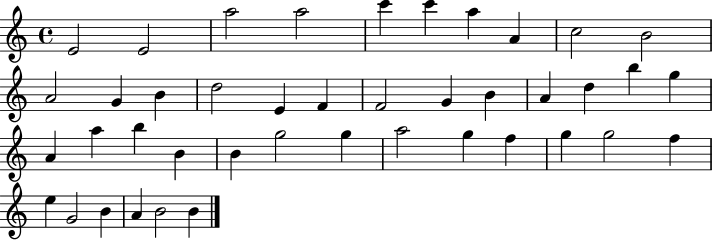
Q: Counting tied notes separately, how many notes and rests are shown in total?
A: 42